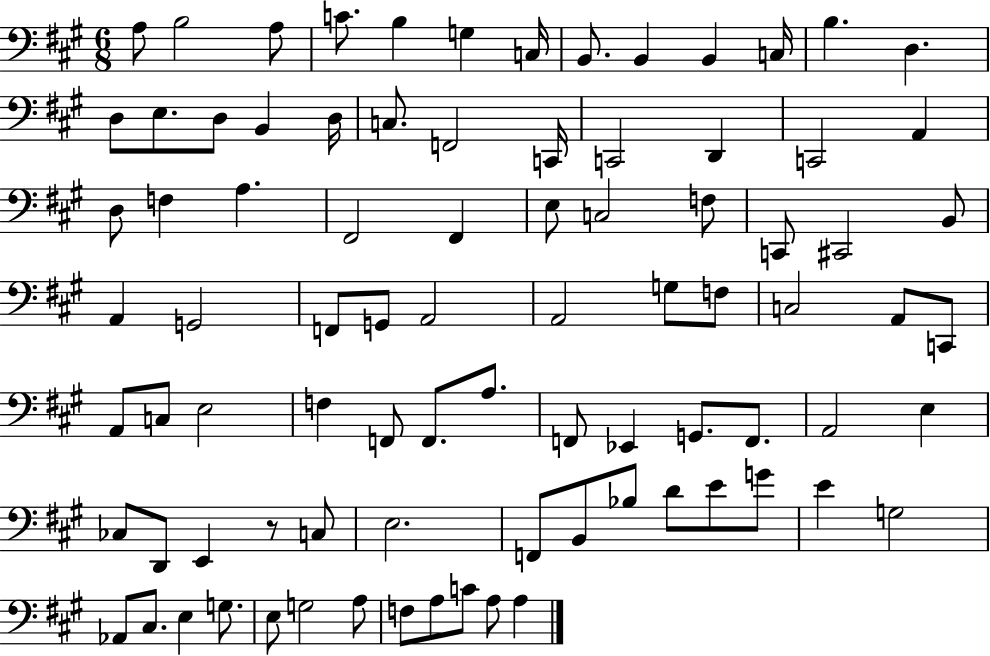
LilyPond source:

{
  \clef bass
  \numericTimeSignature
  \time 6/8
  \key a \major
  a8 b2 a8 | c'8. b4 g4 c16 | b,8. b,4 b,4 c16 | b4. d4. | \break d8 e8. d8 b,4 d16 | c8. f,2 c,16 | c,2 d,4 | c,2 a,4 | \break d8 f4 a4. | fis,2 fis,4 | e8 c2 f8 | c,8 cis,2 b,8 | \break a,4 g,2 | f,8 g,8 a,2 | a,2 g8 f8 | c2 a,8 c,8 | \break a,8 c8 e2 | f4 f,8 f,8. a8. | f,8 ees,4 g,8. f,8. | a,2 e4 | \break ces8 d,8 e,4 r8 c8 | e2. | f,8 b,8 bes8 d'8 e'8 g'8 | e'4 g2 | \break aes,8 cis8. e4 g8. | e8 g2 a8 | f8 a8 c'8 a8 a4 | \bar "|."
}